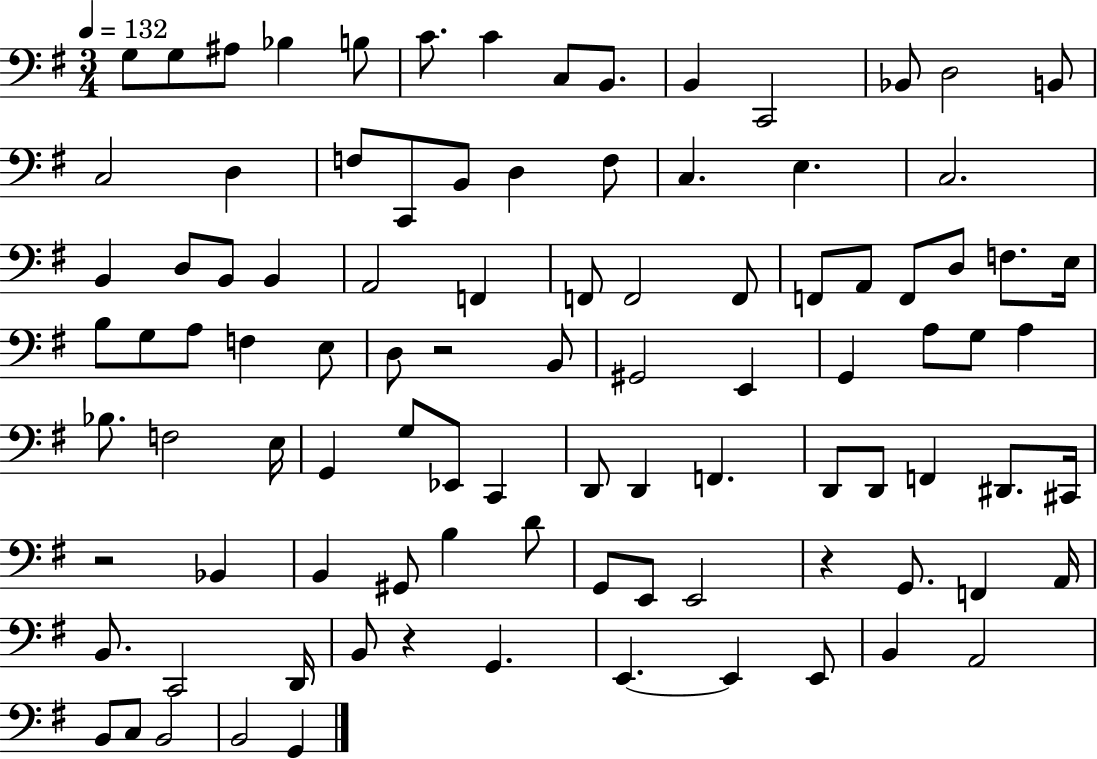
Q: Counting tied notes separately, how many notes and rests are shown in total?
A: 97